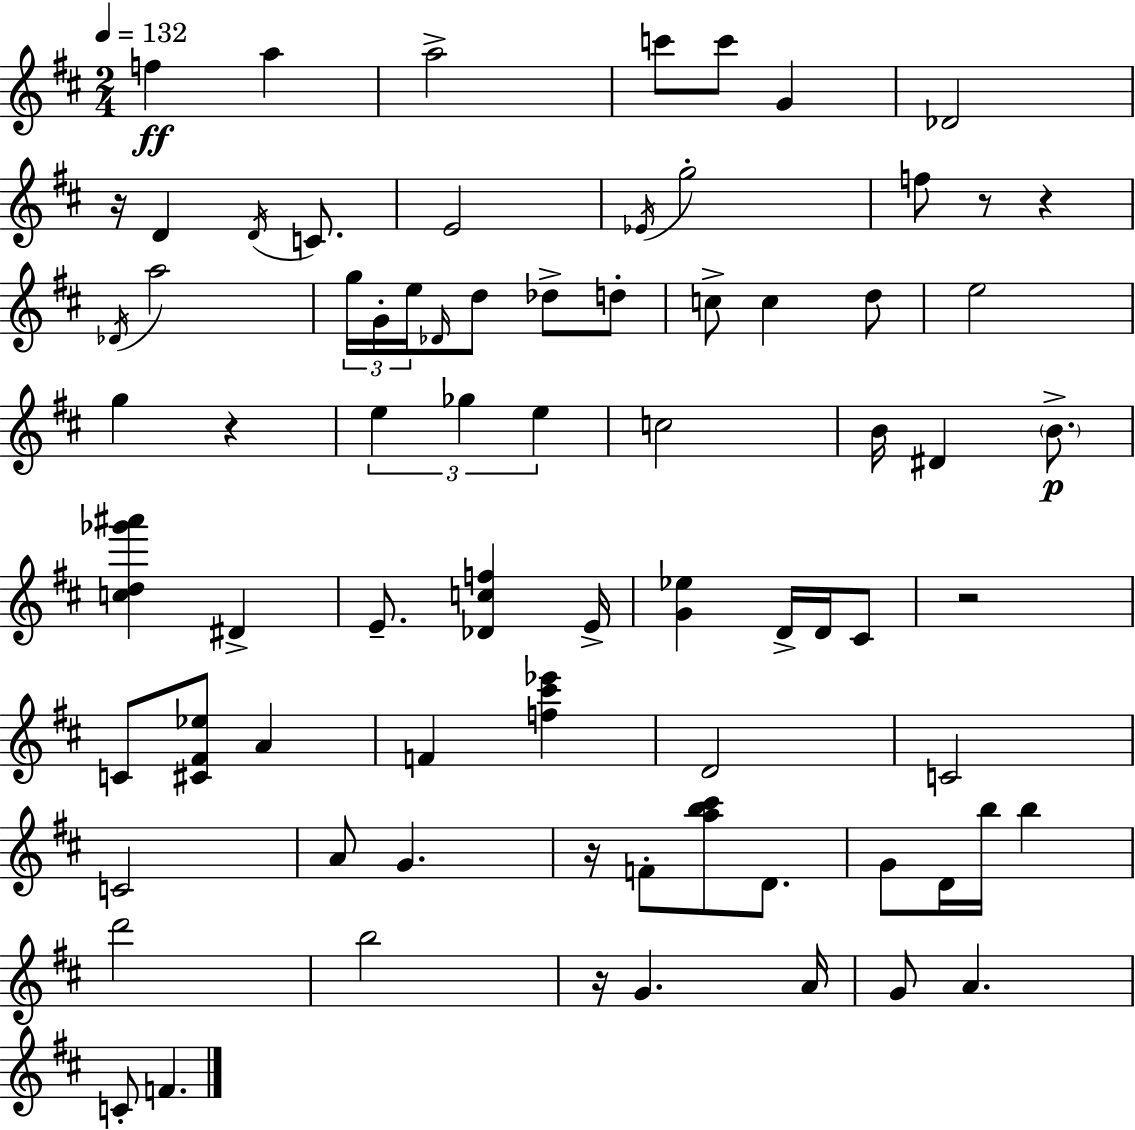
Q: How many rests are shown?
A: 7